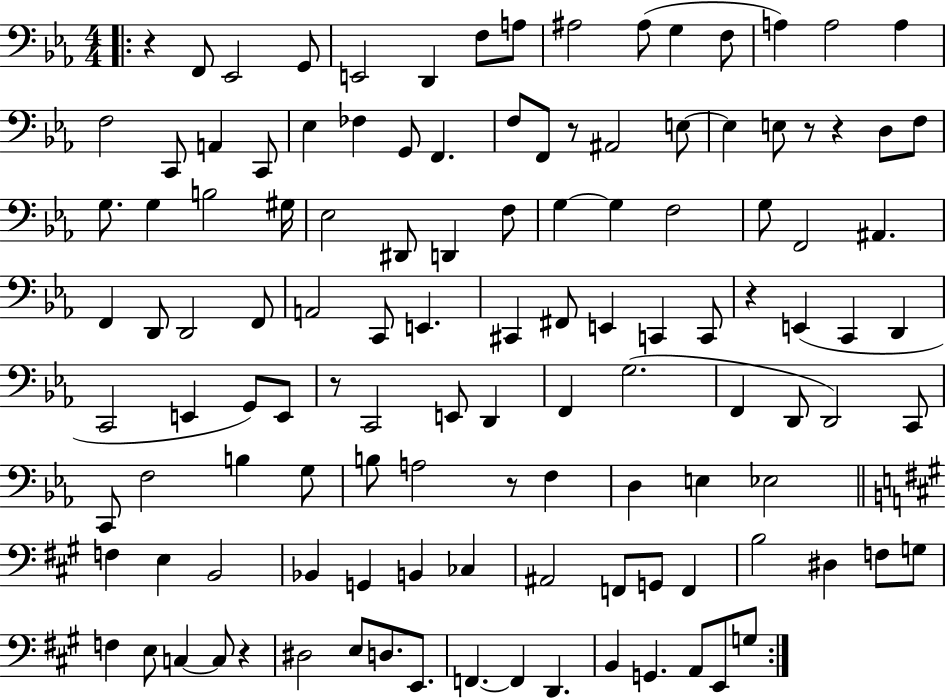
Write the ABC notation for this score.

X:1
T:
M:4/4
L:1/8
K:Eb clef=bass
|: z2 F,, E,,4 G,, | =E,,4 D,,2 F, =A, | ^A,4 (^A, G,2 F, | =A,2) =A,4 =A,2 |
F,4 C,, =A,,2 C,, | E,2 _F,2 G,, =F,,3 | F, F,, z ^A,,4 =E,- | =E,2 =E, z z2 D, F, |
G,3/2 G,2 =B,4 ^G,/2 | E,4 ^D,, =D,,2 F, | G,2- G,2 F,4 | G, F,,4 ^A,,3 |
F,,2 D,, D,,4 F,, | =A,,4 C,, =E,,3 | ^C,,2 ^F,, =E,,2 =C,,2 =C,, | z2 (=E,,2 C,,2 D,,2 |
C,,4 =E,,2 G,,) =E,, | z C,,4 =E,, D,,2 | F,,2 (G,6 | F,,2 D,, D,,4) C,, |
C,, F,4 =B,2 G, | =B, =A,4 z F,2 | D,2 =E,2 _E,4 ||
K:A clef=bass
=F,2 E,2 B,,4 | _B,,2 =G,,2 =B,,2 _C,2 | ^A,,4 =F,, =G,, =F,,2 | B,4 ^D,2 =F, =G, |
=F,2 E, =C,2- =C, z2 | ^D,4 E, =D,3/2 E,,3/2 | =F,,3- =F,,2 D,,3 | B,,2 =G,,3 A,, E,, =G, :|